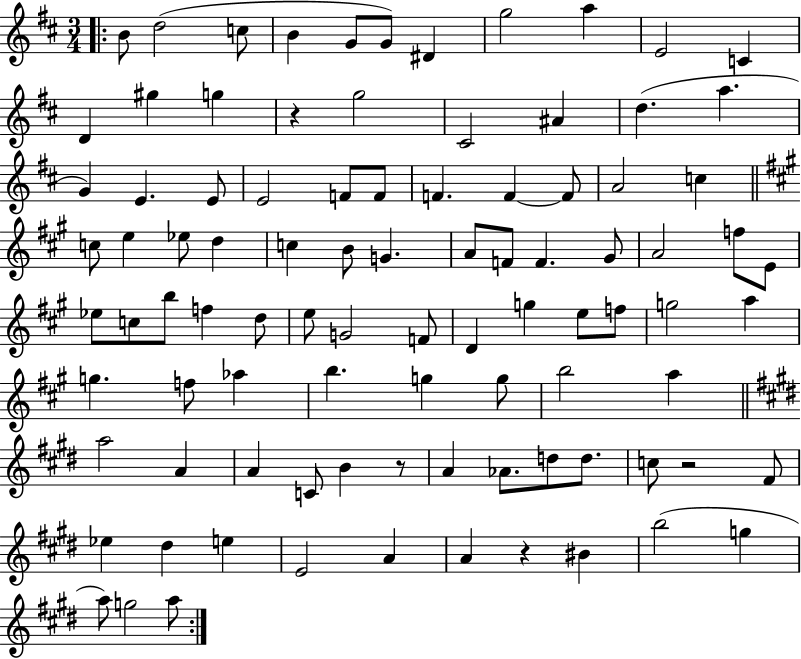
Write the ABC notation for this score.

X:1
T:
M:3/4
L:1/8
K:D
|: B (d4 =c | B2 G G) ^D2 | g4 a2 | E4 =C2 |
D2 ^g2 =g2 | z2 g4 | C4 ^A2 | (d3 a3 |
G2) E3 E | E4 =F =F | =F3 =F2- =F | A4 =c2 ||
K:A
=c e2 _e d2 | =c2 B =G3 | A =F =F3 G | A4 =f E |
_e =c b =f2 d | e =G4 =F | D2 =g2 e =f | =g4 a2 |
=g3 =f _a2 | b3 =g2 =g | b4 a2 ||
K:E
a4 A2 | A2 =C B2 z | A2 _A3/2 =d =d3/2 | =c z4 F |
_e2 d2 =e2 | E4 A2 | A2 z2 ^B2 | (b4 =g2 |
a) =g4 a :|